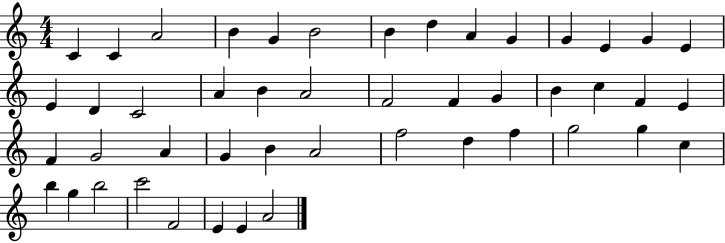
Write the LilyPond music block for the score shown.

{
  \clef treble
  \numericTimeSignature
  \time 4/4
  \key c \major
  c'4 c'4 a'2 | b'4 g'4 b'2 | b'4 d''4 a'4 g'4 | g'4 e'4 g'4 e'4 | \break e'4 d'4 c'2 | a'4 b'4 a'2 | f'2 f'4 g'4 | b'4 c''4 f'4 e'4 | \break f'4 g'2 a'4 | g'4 b'4 a'2 | f''2 d''4 f''4 | g''2 g''4 c''4 | \break b''4 g''4 b''2 | c'''2 f'2 | e'4 e'4 a'2 | \bar "|."
}